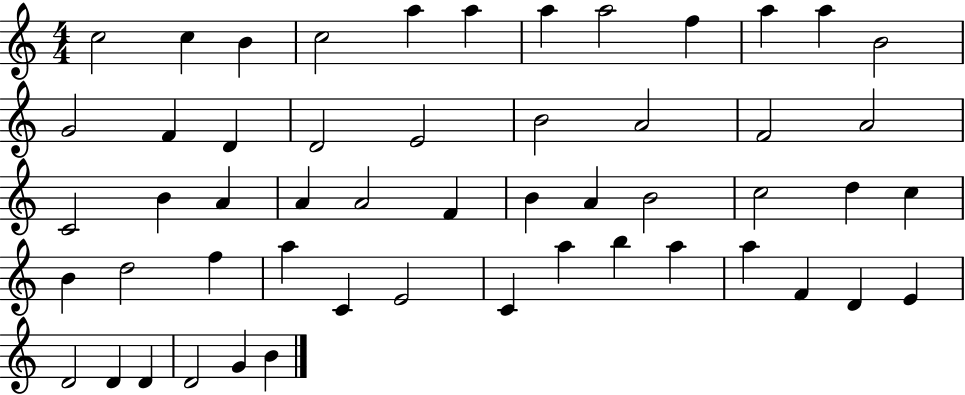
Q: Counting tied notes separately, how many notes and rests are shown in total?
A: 53